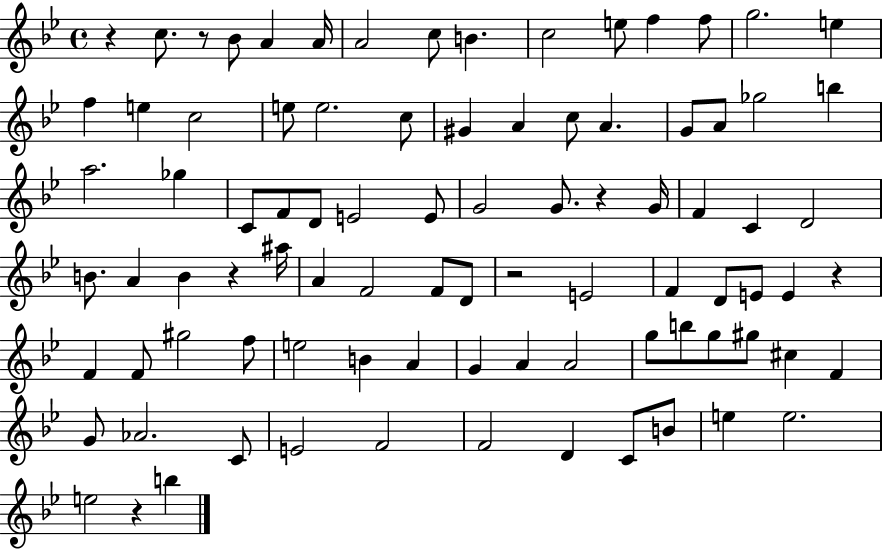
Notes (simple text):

R/q C5/e. R/e Bb4/e A4/q A4/s A4/h C5/e B4/q. C5/h E5/e F5/q F5/e G5/h. E5/q F5/q E5/q C5/h E5/e E5/h. C5/e G#4/q A4/q C5/e A4/q. G4/e A4/e Gb5/h B5/q A5/h. Gb5/q C4/e F4/e D4/e E4/h E4/e G4/h G4/e. R/q G4/s F4/q C4/q D4/h B4/e. A4/q B4/q R/q A#5/s A4/q F4/h F4/e D4/e R/h E4/h F4/q D4/e E4/e E4/q R/q F4/q F4/e G#5/h F5/e E5/h B4/q A4/q G4/q A4/q A4/h G5/e B5/e G5/e G#5/e C#5/q F4/q G4/e Ab4/h. C4/e E4/h F4/h F4/h D4/q C4/e B4/e E5/q E5/h. E5/h R/q B5/q